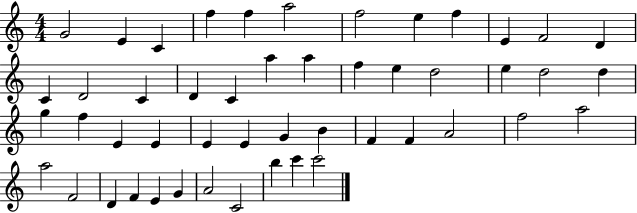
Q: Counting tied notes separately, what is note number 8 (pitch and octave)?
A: E5